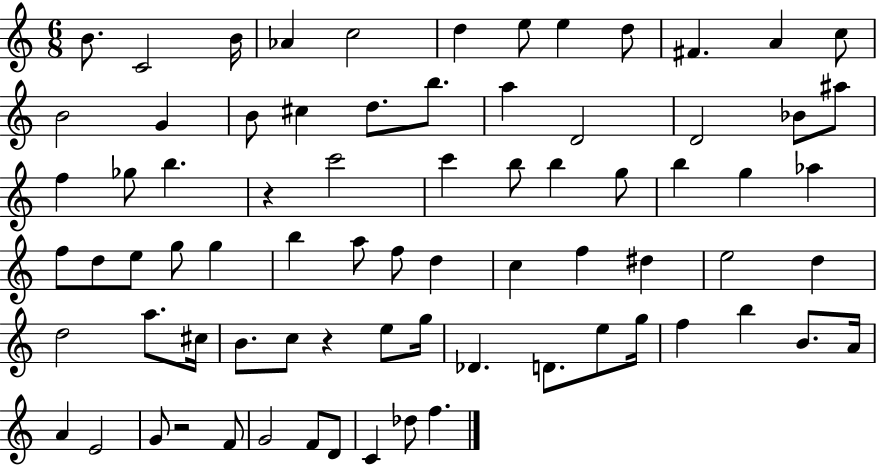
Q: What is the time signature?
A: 6/8